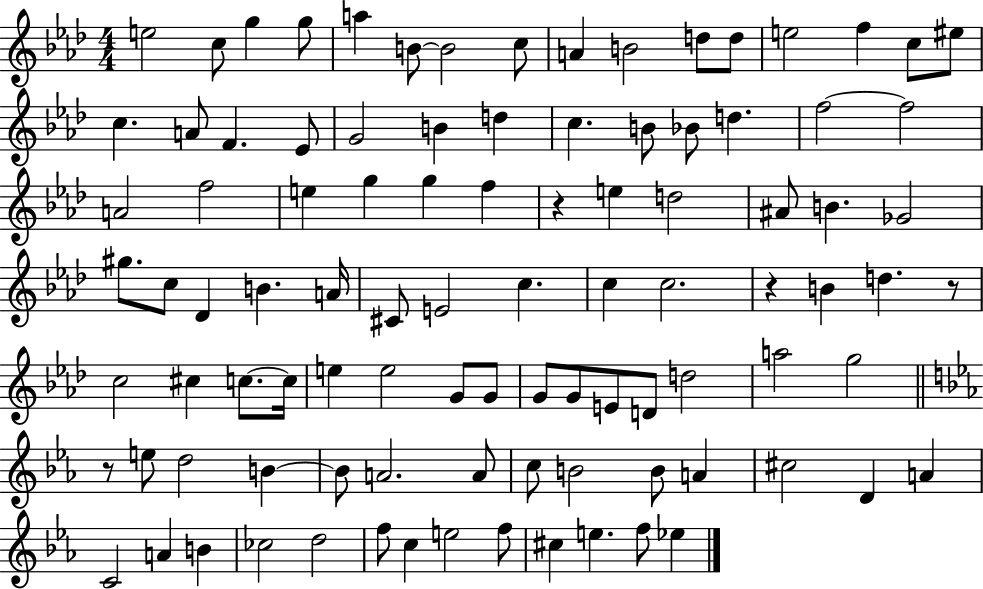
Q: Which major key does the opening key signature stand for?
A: Ab major